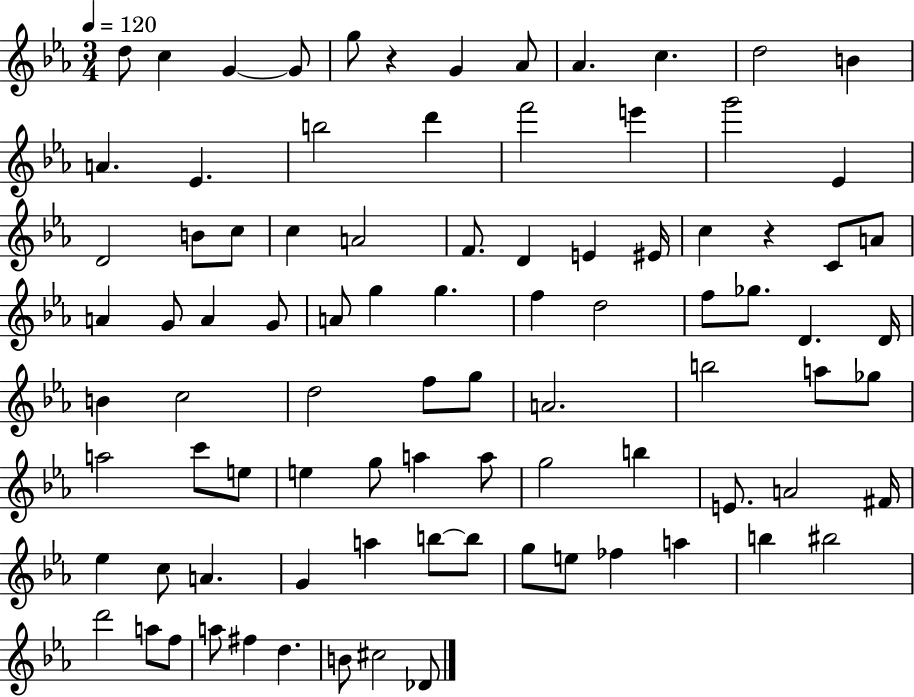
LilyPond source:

{
  \clef treble
  \numericTimeSignature
  \time 3/4
  \key ees \major
  \tempo 4 = 120
  d''8 c''4 g'4~ g'8 | g''8 r4 g'4 aes'8 | aes'4. c''4. | d''2 b'4 | \break a'4. ees'4. | b''2 d'''4 | f'''2 e'''4 | g'''2 ees'4 | \break d'2 b'8 c''8 | c''4 a'2 | f'8. d'4 e'4 eis'16 | c''4 r4 c'8 a'8 | \break a'4 g'8 a'4 g'8 | a'8 g''4 g''4. | f''4 d''2 | f''8 ges''8. d'4. d'16 | \break b'4 c''2 | d''2 f''8 g''8 | a'2. | b''2 a''8 ges''8 | \break a''2 c'''8 e''8 | e''4 g''8 a''4 a''8 | g''2 b''4 | e'8. a'2 fis'16 | \break ees''4 c''8 a'4. | g'4 a''4 b''8~ b''8 | g''8 e''8 fes''4 a''4 | b''4 bis''2 | \break d'''2 a''8 f''8 | a''8 fis''4 d''4. | b'8 cis''2 des'8 | \bar "|."
}